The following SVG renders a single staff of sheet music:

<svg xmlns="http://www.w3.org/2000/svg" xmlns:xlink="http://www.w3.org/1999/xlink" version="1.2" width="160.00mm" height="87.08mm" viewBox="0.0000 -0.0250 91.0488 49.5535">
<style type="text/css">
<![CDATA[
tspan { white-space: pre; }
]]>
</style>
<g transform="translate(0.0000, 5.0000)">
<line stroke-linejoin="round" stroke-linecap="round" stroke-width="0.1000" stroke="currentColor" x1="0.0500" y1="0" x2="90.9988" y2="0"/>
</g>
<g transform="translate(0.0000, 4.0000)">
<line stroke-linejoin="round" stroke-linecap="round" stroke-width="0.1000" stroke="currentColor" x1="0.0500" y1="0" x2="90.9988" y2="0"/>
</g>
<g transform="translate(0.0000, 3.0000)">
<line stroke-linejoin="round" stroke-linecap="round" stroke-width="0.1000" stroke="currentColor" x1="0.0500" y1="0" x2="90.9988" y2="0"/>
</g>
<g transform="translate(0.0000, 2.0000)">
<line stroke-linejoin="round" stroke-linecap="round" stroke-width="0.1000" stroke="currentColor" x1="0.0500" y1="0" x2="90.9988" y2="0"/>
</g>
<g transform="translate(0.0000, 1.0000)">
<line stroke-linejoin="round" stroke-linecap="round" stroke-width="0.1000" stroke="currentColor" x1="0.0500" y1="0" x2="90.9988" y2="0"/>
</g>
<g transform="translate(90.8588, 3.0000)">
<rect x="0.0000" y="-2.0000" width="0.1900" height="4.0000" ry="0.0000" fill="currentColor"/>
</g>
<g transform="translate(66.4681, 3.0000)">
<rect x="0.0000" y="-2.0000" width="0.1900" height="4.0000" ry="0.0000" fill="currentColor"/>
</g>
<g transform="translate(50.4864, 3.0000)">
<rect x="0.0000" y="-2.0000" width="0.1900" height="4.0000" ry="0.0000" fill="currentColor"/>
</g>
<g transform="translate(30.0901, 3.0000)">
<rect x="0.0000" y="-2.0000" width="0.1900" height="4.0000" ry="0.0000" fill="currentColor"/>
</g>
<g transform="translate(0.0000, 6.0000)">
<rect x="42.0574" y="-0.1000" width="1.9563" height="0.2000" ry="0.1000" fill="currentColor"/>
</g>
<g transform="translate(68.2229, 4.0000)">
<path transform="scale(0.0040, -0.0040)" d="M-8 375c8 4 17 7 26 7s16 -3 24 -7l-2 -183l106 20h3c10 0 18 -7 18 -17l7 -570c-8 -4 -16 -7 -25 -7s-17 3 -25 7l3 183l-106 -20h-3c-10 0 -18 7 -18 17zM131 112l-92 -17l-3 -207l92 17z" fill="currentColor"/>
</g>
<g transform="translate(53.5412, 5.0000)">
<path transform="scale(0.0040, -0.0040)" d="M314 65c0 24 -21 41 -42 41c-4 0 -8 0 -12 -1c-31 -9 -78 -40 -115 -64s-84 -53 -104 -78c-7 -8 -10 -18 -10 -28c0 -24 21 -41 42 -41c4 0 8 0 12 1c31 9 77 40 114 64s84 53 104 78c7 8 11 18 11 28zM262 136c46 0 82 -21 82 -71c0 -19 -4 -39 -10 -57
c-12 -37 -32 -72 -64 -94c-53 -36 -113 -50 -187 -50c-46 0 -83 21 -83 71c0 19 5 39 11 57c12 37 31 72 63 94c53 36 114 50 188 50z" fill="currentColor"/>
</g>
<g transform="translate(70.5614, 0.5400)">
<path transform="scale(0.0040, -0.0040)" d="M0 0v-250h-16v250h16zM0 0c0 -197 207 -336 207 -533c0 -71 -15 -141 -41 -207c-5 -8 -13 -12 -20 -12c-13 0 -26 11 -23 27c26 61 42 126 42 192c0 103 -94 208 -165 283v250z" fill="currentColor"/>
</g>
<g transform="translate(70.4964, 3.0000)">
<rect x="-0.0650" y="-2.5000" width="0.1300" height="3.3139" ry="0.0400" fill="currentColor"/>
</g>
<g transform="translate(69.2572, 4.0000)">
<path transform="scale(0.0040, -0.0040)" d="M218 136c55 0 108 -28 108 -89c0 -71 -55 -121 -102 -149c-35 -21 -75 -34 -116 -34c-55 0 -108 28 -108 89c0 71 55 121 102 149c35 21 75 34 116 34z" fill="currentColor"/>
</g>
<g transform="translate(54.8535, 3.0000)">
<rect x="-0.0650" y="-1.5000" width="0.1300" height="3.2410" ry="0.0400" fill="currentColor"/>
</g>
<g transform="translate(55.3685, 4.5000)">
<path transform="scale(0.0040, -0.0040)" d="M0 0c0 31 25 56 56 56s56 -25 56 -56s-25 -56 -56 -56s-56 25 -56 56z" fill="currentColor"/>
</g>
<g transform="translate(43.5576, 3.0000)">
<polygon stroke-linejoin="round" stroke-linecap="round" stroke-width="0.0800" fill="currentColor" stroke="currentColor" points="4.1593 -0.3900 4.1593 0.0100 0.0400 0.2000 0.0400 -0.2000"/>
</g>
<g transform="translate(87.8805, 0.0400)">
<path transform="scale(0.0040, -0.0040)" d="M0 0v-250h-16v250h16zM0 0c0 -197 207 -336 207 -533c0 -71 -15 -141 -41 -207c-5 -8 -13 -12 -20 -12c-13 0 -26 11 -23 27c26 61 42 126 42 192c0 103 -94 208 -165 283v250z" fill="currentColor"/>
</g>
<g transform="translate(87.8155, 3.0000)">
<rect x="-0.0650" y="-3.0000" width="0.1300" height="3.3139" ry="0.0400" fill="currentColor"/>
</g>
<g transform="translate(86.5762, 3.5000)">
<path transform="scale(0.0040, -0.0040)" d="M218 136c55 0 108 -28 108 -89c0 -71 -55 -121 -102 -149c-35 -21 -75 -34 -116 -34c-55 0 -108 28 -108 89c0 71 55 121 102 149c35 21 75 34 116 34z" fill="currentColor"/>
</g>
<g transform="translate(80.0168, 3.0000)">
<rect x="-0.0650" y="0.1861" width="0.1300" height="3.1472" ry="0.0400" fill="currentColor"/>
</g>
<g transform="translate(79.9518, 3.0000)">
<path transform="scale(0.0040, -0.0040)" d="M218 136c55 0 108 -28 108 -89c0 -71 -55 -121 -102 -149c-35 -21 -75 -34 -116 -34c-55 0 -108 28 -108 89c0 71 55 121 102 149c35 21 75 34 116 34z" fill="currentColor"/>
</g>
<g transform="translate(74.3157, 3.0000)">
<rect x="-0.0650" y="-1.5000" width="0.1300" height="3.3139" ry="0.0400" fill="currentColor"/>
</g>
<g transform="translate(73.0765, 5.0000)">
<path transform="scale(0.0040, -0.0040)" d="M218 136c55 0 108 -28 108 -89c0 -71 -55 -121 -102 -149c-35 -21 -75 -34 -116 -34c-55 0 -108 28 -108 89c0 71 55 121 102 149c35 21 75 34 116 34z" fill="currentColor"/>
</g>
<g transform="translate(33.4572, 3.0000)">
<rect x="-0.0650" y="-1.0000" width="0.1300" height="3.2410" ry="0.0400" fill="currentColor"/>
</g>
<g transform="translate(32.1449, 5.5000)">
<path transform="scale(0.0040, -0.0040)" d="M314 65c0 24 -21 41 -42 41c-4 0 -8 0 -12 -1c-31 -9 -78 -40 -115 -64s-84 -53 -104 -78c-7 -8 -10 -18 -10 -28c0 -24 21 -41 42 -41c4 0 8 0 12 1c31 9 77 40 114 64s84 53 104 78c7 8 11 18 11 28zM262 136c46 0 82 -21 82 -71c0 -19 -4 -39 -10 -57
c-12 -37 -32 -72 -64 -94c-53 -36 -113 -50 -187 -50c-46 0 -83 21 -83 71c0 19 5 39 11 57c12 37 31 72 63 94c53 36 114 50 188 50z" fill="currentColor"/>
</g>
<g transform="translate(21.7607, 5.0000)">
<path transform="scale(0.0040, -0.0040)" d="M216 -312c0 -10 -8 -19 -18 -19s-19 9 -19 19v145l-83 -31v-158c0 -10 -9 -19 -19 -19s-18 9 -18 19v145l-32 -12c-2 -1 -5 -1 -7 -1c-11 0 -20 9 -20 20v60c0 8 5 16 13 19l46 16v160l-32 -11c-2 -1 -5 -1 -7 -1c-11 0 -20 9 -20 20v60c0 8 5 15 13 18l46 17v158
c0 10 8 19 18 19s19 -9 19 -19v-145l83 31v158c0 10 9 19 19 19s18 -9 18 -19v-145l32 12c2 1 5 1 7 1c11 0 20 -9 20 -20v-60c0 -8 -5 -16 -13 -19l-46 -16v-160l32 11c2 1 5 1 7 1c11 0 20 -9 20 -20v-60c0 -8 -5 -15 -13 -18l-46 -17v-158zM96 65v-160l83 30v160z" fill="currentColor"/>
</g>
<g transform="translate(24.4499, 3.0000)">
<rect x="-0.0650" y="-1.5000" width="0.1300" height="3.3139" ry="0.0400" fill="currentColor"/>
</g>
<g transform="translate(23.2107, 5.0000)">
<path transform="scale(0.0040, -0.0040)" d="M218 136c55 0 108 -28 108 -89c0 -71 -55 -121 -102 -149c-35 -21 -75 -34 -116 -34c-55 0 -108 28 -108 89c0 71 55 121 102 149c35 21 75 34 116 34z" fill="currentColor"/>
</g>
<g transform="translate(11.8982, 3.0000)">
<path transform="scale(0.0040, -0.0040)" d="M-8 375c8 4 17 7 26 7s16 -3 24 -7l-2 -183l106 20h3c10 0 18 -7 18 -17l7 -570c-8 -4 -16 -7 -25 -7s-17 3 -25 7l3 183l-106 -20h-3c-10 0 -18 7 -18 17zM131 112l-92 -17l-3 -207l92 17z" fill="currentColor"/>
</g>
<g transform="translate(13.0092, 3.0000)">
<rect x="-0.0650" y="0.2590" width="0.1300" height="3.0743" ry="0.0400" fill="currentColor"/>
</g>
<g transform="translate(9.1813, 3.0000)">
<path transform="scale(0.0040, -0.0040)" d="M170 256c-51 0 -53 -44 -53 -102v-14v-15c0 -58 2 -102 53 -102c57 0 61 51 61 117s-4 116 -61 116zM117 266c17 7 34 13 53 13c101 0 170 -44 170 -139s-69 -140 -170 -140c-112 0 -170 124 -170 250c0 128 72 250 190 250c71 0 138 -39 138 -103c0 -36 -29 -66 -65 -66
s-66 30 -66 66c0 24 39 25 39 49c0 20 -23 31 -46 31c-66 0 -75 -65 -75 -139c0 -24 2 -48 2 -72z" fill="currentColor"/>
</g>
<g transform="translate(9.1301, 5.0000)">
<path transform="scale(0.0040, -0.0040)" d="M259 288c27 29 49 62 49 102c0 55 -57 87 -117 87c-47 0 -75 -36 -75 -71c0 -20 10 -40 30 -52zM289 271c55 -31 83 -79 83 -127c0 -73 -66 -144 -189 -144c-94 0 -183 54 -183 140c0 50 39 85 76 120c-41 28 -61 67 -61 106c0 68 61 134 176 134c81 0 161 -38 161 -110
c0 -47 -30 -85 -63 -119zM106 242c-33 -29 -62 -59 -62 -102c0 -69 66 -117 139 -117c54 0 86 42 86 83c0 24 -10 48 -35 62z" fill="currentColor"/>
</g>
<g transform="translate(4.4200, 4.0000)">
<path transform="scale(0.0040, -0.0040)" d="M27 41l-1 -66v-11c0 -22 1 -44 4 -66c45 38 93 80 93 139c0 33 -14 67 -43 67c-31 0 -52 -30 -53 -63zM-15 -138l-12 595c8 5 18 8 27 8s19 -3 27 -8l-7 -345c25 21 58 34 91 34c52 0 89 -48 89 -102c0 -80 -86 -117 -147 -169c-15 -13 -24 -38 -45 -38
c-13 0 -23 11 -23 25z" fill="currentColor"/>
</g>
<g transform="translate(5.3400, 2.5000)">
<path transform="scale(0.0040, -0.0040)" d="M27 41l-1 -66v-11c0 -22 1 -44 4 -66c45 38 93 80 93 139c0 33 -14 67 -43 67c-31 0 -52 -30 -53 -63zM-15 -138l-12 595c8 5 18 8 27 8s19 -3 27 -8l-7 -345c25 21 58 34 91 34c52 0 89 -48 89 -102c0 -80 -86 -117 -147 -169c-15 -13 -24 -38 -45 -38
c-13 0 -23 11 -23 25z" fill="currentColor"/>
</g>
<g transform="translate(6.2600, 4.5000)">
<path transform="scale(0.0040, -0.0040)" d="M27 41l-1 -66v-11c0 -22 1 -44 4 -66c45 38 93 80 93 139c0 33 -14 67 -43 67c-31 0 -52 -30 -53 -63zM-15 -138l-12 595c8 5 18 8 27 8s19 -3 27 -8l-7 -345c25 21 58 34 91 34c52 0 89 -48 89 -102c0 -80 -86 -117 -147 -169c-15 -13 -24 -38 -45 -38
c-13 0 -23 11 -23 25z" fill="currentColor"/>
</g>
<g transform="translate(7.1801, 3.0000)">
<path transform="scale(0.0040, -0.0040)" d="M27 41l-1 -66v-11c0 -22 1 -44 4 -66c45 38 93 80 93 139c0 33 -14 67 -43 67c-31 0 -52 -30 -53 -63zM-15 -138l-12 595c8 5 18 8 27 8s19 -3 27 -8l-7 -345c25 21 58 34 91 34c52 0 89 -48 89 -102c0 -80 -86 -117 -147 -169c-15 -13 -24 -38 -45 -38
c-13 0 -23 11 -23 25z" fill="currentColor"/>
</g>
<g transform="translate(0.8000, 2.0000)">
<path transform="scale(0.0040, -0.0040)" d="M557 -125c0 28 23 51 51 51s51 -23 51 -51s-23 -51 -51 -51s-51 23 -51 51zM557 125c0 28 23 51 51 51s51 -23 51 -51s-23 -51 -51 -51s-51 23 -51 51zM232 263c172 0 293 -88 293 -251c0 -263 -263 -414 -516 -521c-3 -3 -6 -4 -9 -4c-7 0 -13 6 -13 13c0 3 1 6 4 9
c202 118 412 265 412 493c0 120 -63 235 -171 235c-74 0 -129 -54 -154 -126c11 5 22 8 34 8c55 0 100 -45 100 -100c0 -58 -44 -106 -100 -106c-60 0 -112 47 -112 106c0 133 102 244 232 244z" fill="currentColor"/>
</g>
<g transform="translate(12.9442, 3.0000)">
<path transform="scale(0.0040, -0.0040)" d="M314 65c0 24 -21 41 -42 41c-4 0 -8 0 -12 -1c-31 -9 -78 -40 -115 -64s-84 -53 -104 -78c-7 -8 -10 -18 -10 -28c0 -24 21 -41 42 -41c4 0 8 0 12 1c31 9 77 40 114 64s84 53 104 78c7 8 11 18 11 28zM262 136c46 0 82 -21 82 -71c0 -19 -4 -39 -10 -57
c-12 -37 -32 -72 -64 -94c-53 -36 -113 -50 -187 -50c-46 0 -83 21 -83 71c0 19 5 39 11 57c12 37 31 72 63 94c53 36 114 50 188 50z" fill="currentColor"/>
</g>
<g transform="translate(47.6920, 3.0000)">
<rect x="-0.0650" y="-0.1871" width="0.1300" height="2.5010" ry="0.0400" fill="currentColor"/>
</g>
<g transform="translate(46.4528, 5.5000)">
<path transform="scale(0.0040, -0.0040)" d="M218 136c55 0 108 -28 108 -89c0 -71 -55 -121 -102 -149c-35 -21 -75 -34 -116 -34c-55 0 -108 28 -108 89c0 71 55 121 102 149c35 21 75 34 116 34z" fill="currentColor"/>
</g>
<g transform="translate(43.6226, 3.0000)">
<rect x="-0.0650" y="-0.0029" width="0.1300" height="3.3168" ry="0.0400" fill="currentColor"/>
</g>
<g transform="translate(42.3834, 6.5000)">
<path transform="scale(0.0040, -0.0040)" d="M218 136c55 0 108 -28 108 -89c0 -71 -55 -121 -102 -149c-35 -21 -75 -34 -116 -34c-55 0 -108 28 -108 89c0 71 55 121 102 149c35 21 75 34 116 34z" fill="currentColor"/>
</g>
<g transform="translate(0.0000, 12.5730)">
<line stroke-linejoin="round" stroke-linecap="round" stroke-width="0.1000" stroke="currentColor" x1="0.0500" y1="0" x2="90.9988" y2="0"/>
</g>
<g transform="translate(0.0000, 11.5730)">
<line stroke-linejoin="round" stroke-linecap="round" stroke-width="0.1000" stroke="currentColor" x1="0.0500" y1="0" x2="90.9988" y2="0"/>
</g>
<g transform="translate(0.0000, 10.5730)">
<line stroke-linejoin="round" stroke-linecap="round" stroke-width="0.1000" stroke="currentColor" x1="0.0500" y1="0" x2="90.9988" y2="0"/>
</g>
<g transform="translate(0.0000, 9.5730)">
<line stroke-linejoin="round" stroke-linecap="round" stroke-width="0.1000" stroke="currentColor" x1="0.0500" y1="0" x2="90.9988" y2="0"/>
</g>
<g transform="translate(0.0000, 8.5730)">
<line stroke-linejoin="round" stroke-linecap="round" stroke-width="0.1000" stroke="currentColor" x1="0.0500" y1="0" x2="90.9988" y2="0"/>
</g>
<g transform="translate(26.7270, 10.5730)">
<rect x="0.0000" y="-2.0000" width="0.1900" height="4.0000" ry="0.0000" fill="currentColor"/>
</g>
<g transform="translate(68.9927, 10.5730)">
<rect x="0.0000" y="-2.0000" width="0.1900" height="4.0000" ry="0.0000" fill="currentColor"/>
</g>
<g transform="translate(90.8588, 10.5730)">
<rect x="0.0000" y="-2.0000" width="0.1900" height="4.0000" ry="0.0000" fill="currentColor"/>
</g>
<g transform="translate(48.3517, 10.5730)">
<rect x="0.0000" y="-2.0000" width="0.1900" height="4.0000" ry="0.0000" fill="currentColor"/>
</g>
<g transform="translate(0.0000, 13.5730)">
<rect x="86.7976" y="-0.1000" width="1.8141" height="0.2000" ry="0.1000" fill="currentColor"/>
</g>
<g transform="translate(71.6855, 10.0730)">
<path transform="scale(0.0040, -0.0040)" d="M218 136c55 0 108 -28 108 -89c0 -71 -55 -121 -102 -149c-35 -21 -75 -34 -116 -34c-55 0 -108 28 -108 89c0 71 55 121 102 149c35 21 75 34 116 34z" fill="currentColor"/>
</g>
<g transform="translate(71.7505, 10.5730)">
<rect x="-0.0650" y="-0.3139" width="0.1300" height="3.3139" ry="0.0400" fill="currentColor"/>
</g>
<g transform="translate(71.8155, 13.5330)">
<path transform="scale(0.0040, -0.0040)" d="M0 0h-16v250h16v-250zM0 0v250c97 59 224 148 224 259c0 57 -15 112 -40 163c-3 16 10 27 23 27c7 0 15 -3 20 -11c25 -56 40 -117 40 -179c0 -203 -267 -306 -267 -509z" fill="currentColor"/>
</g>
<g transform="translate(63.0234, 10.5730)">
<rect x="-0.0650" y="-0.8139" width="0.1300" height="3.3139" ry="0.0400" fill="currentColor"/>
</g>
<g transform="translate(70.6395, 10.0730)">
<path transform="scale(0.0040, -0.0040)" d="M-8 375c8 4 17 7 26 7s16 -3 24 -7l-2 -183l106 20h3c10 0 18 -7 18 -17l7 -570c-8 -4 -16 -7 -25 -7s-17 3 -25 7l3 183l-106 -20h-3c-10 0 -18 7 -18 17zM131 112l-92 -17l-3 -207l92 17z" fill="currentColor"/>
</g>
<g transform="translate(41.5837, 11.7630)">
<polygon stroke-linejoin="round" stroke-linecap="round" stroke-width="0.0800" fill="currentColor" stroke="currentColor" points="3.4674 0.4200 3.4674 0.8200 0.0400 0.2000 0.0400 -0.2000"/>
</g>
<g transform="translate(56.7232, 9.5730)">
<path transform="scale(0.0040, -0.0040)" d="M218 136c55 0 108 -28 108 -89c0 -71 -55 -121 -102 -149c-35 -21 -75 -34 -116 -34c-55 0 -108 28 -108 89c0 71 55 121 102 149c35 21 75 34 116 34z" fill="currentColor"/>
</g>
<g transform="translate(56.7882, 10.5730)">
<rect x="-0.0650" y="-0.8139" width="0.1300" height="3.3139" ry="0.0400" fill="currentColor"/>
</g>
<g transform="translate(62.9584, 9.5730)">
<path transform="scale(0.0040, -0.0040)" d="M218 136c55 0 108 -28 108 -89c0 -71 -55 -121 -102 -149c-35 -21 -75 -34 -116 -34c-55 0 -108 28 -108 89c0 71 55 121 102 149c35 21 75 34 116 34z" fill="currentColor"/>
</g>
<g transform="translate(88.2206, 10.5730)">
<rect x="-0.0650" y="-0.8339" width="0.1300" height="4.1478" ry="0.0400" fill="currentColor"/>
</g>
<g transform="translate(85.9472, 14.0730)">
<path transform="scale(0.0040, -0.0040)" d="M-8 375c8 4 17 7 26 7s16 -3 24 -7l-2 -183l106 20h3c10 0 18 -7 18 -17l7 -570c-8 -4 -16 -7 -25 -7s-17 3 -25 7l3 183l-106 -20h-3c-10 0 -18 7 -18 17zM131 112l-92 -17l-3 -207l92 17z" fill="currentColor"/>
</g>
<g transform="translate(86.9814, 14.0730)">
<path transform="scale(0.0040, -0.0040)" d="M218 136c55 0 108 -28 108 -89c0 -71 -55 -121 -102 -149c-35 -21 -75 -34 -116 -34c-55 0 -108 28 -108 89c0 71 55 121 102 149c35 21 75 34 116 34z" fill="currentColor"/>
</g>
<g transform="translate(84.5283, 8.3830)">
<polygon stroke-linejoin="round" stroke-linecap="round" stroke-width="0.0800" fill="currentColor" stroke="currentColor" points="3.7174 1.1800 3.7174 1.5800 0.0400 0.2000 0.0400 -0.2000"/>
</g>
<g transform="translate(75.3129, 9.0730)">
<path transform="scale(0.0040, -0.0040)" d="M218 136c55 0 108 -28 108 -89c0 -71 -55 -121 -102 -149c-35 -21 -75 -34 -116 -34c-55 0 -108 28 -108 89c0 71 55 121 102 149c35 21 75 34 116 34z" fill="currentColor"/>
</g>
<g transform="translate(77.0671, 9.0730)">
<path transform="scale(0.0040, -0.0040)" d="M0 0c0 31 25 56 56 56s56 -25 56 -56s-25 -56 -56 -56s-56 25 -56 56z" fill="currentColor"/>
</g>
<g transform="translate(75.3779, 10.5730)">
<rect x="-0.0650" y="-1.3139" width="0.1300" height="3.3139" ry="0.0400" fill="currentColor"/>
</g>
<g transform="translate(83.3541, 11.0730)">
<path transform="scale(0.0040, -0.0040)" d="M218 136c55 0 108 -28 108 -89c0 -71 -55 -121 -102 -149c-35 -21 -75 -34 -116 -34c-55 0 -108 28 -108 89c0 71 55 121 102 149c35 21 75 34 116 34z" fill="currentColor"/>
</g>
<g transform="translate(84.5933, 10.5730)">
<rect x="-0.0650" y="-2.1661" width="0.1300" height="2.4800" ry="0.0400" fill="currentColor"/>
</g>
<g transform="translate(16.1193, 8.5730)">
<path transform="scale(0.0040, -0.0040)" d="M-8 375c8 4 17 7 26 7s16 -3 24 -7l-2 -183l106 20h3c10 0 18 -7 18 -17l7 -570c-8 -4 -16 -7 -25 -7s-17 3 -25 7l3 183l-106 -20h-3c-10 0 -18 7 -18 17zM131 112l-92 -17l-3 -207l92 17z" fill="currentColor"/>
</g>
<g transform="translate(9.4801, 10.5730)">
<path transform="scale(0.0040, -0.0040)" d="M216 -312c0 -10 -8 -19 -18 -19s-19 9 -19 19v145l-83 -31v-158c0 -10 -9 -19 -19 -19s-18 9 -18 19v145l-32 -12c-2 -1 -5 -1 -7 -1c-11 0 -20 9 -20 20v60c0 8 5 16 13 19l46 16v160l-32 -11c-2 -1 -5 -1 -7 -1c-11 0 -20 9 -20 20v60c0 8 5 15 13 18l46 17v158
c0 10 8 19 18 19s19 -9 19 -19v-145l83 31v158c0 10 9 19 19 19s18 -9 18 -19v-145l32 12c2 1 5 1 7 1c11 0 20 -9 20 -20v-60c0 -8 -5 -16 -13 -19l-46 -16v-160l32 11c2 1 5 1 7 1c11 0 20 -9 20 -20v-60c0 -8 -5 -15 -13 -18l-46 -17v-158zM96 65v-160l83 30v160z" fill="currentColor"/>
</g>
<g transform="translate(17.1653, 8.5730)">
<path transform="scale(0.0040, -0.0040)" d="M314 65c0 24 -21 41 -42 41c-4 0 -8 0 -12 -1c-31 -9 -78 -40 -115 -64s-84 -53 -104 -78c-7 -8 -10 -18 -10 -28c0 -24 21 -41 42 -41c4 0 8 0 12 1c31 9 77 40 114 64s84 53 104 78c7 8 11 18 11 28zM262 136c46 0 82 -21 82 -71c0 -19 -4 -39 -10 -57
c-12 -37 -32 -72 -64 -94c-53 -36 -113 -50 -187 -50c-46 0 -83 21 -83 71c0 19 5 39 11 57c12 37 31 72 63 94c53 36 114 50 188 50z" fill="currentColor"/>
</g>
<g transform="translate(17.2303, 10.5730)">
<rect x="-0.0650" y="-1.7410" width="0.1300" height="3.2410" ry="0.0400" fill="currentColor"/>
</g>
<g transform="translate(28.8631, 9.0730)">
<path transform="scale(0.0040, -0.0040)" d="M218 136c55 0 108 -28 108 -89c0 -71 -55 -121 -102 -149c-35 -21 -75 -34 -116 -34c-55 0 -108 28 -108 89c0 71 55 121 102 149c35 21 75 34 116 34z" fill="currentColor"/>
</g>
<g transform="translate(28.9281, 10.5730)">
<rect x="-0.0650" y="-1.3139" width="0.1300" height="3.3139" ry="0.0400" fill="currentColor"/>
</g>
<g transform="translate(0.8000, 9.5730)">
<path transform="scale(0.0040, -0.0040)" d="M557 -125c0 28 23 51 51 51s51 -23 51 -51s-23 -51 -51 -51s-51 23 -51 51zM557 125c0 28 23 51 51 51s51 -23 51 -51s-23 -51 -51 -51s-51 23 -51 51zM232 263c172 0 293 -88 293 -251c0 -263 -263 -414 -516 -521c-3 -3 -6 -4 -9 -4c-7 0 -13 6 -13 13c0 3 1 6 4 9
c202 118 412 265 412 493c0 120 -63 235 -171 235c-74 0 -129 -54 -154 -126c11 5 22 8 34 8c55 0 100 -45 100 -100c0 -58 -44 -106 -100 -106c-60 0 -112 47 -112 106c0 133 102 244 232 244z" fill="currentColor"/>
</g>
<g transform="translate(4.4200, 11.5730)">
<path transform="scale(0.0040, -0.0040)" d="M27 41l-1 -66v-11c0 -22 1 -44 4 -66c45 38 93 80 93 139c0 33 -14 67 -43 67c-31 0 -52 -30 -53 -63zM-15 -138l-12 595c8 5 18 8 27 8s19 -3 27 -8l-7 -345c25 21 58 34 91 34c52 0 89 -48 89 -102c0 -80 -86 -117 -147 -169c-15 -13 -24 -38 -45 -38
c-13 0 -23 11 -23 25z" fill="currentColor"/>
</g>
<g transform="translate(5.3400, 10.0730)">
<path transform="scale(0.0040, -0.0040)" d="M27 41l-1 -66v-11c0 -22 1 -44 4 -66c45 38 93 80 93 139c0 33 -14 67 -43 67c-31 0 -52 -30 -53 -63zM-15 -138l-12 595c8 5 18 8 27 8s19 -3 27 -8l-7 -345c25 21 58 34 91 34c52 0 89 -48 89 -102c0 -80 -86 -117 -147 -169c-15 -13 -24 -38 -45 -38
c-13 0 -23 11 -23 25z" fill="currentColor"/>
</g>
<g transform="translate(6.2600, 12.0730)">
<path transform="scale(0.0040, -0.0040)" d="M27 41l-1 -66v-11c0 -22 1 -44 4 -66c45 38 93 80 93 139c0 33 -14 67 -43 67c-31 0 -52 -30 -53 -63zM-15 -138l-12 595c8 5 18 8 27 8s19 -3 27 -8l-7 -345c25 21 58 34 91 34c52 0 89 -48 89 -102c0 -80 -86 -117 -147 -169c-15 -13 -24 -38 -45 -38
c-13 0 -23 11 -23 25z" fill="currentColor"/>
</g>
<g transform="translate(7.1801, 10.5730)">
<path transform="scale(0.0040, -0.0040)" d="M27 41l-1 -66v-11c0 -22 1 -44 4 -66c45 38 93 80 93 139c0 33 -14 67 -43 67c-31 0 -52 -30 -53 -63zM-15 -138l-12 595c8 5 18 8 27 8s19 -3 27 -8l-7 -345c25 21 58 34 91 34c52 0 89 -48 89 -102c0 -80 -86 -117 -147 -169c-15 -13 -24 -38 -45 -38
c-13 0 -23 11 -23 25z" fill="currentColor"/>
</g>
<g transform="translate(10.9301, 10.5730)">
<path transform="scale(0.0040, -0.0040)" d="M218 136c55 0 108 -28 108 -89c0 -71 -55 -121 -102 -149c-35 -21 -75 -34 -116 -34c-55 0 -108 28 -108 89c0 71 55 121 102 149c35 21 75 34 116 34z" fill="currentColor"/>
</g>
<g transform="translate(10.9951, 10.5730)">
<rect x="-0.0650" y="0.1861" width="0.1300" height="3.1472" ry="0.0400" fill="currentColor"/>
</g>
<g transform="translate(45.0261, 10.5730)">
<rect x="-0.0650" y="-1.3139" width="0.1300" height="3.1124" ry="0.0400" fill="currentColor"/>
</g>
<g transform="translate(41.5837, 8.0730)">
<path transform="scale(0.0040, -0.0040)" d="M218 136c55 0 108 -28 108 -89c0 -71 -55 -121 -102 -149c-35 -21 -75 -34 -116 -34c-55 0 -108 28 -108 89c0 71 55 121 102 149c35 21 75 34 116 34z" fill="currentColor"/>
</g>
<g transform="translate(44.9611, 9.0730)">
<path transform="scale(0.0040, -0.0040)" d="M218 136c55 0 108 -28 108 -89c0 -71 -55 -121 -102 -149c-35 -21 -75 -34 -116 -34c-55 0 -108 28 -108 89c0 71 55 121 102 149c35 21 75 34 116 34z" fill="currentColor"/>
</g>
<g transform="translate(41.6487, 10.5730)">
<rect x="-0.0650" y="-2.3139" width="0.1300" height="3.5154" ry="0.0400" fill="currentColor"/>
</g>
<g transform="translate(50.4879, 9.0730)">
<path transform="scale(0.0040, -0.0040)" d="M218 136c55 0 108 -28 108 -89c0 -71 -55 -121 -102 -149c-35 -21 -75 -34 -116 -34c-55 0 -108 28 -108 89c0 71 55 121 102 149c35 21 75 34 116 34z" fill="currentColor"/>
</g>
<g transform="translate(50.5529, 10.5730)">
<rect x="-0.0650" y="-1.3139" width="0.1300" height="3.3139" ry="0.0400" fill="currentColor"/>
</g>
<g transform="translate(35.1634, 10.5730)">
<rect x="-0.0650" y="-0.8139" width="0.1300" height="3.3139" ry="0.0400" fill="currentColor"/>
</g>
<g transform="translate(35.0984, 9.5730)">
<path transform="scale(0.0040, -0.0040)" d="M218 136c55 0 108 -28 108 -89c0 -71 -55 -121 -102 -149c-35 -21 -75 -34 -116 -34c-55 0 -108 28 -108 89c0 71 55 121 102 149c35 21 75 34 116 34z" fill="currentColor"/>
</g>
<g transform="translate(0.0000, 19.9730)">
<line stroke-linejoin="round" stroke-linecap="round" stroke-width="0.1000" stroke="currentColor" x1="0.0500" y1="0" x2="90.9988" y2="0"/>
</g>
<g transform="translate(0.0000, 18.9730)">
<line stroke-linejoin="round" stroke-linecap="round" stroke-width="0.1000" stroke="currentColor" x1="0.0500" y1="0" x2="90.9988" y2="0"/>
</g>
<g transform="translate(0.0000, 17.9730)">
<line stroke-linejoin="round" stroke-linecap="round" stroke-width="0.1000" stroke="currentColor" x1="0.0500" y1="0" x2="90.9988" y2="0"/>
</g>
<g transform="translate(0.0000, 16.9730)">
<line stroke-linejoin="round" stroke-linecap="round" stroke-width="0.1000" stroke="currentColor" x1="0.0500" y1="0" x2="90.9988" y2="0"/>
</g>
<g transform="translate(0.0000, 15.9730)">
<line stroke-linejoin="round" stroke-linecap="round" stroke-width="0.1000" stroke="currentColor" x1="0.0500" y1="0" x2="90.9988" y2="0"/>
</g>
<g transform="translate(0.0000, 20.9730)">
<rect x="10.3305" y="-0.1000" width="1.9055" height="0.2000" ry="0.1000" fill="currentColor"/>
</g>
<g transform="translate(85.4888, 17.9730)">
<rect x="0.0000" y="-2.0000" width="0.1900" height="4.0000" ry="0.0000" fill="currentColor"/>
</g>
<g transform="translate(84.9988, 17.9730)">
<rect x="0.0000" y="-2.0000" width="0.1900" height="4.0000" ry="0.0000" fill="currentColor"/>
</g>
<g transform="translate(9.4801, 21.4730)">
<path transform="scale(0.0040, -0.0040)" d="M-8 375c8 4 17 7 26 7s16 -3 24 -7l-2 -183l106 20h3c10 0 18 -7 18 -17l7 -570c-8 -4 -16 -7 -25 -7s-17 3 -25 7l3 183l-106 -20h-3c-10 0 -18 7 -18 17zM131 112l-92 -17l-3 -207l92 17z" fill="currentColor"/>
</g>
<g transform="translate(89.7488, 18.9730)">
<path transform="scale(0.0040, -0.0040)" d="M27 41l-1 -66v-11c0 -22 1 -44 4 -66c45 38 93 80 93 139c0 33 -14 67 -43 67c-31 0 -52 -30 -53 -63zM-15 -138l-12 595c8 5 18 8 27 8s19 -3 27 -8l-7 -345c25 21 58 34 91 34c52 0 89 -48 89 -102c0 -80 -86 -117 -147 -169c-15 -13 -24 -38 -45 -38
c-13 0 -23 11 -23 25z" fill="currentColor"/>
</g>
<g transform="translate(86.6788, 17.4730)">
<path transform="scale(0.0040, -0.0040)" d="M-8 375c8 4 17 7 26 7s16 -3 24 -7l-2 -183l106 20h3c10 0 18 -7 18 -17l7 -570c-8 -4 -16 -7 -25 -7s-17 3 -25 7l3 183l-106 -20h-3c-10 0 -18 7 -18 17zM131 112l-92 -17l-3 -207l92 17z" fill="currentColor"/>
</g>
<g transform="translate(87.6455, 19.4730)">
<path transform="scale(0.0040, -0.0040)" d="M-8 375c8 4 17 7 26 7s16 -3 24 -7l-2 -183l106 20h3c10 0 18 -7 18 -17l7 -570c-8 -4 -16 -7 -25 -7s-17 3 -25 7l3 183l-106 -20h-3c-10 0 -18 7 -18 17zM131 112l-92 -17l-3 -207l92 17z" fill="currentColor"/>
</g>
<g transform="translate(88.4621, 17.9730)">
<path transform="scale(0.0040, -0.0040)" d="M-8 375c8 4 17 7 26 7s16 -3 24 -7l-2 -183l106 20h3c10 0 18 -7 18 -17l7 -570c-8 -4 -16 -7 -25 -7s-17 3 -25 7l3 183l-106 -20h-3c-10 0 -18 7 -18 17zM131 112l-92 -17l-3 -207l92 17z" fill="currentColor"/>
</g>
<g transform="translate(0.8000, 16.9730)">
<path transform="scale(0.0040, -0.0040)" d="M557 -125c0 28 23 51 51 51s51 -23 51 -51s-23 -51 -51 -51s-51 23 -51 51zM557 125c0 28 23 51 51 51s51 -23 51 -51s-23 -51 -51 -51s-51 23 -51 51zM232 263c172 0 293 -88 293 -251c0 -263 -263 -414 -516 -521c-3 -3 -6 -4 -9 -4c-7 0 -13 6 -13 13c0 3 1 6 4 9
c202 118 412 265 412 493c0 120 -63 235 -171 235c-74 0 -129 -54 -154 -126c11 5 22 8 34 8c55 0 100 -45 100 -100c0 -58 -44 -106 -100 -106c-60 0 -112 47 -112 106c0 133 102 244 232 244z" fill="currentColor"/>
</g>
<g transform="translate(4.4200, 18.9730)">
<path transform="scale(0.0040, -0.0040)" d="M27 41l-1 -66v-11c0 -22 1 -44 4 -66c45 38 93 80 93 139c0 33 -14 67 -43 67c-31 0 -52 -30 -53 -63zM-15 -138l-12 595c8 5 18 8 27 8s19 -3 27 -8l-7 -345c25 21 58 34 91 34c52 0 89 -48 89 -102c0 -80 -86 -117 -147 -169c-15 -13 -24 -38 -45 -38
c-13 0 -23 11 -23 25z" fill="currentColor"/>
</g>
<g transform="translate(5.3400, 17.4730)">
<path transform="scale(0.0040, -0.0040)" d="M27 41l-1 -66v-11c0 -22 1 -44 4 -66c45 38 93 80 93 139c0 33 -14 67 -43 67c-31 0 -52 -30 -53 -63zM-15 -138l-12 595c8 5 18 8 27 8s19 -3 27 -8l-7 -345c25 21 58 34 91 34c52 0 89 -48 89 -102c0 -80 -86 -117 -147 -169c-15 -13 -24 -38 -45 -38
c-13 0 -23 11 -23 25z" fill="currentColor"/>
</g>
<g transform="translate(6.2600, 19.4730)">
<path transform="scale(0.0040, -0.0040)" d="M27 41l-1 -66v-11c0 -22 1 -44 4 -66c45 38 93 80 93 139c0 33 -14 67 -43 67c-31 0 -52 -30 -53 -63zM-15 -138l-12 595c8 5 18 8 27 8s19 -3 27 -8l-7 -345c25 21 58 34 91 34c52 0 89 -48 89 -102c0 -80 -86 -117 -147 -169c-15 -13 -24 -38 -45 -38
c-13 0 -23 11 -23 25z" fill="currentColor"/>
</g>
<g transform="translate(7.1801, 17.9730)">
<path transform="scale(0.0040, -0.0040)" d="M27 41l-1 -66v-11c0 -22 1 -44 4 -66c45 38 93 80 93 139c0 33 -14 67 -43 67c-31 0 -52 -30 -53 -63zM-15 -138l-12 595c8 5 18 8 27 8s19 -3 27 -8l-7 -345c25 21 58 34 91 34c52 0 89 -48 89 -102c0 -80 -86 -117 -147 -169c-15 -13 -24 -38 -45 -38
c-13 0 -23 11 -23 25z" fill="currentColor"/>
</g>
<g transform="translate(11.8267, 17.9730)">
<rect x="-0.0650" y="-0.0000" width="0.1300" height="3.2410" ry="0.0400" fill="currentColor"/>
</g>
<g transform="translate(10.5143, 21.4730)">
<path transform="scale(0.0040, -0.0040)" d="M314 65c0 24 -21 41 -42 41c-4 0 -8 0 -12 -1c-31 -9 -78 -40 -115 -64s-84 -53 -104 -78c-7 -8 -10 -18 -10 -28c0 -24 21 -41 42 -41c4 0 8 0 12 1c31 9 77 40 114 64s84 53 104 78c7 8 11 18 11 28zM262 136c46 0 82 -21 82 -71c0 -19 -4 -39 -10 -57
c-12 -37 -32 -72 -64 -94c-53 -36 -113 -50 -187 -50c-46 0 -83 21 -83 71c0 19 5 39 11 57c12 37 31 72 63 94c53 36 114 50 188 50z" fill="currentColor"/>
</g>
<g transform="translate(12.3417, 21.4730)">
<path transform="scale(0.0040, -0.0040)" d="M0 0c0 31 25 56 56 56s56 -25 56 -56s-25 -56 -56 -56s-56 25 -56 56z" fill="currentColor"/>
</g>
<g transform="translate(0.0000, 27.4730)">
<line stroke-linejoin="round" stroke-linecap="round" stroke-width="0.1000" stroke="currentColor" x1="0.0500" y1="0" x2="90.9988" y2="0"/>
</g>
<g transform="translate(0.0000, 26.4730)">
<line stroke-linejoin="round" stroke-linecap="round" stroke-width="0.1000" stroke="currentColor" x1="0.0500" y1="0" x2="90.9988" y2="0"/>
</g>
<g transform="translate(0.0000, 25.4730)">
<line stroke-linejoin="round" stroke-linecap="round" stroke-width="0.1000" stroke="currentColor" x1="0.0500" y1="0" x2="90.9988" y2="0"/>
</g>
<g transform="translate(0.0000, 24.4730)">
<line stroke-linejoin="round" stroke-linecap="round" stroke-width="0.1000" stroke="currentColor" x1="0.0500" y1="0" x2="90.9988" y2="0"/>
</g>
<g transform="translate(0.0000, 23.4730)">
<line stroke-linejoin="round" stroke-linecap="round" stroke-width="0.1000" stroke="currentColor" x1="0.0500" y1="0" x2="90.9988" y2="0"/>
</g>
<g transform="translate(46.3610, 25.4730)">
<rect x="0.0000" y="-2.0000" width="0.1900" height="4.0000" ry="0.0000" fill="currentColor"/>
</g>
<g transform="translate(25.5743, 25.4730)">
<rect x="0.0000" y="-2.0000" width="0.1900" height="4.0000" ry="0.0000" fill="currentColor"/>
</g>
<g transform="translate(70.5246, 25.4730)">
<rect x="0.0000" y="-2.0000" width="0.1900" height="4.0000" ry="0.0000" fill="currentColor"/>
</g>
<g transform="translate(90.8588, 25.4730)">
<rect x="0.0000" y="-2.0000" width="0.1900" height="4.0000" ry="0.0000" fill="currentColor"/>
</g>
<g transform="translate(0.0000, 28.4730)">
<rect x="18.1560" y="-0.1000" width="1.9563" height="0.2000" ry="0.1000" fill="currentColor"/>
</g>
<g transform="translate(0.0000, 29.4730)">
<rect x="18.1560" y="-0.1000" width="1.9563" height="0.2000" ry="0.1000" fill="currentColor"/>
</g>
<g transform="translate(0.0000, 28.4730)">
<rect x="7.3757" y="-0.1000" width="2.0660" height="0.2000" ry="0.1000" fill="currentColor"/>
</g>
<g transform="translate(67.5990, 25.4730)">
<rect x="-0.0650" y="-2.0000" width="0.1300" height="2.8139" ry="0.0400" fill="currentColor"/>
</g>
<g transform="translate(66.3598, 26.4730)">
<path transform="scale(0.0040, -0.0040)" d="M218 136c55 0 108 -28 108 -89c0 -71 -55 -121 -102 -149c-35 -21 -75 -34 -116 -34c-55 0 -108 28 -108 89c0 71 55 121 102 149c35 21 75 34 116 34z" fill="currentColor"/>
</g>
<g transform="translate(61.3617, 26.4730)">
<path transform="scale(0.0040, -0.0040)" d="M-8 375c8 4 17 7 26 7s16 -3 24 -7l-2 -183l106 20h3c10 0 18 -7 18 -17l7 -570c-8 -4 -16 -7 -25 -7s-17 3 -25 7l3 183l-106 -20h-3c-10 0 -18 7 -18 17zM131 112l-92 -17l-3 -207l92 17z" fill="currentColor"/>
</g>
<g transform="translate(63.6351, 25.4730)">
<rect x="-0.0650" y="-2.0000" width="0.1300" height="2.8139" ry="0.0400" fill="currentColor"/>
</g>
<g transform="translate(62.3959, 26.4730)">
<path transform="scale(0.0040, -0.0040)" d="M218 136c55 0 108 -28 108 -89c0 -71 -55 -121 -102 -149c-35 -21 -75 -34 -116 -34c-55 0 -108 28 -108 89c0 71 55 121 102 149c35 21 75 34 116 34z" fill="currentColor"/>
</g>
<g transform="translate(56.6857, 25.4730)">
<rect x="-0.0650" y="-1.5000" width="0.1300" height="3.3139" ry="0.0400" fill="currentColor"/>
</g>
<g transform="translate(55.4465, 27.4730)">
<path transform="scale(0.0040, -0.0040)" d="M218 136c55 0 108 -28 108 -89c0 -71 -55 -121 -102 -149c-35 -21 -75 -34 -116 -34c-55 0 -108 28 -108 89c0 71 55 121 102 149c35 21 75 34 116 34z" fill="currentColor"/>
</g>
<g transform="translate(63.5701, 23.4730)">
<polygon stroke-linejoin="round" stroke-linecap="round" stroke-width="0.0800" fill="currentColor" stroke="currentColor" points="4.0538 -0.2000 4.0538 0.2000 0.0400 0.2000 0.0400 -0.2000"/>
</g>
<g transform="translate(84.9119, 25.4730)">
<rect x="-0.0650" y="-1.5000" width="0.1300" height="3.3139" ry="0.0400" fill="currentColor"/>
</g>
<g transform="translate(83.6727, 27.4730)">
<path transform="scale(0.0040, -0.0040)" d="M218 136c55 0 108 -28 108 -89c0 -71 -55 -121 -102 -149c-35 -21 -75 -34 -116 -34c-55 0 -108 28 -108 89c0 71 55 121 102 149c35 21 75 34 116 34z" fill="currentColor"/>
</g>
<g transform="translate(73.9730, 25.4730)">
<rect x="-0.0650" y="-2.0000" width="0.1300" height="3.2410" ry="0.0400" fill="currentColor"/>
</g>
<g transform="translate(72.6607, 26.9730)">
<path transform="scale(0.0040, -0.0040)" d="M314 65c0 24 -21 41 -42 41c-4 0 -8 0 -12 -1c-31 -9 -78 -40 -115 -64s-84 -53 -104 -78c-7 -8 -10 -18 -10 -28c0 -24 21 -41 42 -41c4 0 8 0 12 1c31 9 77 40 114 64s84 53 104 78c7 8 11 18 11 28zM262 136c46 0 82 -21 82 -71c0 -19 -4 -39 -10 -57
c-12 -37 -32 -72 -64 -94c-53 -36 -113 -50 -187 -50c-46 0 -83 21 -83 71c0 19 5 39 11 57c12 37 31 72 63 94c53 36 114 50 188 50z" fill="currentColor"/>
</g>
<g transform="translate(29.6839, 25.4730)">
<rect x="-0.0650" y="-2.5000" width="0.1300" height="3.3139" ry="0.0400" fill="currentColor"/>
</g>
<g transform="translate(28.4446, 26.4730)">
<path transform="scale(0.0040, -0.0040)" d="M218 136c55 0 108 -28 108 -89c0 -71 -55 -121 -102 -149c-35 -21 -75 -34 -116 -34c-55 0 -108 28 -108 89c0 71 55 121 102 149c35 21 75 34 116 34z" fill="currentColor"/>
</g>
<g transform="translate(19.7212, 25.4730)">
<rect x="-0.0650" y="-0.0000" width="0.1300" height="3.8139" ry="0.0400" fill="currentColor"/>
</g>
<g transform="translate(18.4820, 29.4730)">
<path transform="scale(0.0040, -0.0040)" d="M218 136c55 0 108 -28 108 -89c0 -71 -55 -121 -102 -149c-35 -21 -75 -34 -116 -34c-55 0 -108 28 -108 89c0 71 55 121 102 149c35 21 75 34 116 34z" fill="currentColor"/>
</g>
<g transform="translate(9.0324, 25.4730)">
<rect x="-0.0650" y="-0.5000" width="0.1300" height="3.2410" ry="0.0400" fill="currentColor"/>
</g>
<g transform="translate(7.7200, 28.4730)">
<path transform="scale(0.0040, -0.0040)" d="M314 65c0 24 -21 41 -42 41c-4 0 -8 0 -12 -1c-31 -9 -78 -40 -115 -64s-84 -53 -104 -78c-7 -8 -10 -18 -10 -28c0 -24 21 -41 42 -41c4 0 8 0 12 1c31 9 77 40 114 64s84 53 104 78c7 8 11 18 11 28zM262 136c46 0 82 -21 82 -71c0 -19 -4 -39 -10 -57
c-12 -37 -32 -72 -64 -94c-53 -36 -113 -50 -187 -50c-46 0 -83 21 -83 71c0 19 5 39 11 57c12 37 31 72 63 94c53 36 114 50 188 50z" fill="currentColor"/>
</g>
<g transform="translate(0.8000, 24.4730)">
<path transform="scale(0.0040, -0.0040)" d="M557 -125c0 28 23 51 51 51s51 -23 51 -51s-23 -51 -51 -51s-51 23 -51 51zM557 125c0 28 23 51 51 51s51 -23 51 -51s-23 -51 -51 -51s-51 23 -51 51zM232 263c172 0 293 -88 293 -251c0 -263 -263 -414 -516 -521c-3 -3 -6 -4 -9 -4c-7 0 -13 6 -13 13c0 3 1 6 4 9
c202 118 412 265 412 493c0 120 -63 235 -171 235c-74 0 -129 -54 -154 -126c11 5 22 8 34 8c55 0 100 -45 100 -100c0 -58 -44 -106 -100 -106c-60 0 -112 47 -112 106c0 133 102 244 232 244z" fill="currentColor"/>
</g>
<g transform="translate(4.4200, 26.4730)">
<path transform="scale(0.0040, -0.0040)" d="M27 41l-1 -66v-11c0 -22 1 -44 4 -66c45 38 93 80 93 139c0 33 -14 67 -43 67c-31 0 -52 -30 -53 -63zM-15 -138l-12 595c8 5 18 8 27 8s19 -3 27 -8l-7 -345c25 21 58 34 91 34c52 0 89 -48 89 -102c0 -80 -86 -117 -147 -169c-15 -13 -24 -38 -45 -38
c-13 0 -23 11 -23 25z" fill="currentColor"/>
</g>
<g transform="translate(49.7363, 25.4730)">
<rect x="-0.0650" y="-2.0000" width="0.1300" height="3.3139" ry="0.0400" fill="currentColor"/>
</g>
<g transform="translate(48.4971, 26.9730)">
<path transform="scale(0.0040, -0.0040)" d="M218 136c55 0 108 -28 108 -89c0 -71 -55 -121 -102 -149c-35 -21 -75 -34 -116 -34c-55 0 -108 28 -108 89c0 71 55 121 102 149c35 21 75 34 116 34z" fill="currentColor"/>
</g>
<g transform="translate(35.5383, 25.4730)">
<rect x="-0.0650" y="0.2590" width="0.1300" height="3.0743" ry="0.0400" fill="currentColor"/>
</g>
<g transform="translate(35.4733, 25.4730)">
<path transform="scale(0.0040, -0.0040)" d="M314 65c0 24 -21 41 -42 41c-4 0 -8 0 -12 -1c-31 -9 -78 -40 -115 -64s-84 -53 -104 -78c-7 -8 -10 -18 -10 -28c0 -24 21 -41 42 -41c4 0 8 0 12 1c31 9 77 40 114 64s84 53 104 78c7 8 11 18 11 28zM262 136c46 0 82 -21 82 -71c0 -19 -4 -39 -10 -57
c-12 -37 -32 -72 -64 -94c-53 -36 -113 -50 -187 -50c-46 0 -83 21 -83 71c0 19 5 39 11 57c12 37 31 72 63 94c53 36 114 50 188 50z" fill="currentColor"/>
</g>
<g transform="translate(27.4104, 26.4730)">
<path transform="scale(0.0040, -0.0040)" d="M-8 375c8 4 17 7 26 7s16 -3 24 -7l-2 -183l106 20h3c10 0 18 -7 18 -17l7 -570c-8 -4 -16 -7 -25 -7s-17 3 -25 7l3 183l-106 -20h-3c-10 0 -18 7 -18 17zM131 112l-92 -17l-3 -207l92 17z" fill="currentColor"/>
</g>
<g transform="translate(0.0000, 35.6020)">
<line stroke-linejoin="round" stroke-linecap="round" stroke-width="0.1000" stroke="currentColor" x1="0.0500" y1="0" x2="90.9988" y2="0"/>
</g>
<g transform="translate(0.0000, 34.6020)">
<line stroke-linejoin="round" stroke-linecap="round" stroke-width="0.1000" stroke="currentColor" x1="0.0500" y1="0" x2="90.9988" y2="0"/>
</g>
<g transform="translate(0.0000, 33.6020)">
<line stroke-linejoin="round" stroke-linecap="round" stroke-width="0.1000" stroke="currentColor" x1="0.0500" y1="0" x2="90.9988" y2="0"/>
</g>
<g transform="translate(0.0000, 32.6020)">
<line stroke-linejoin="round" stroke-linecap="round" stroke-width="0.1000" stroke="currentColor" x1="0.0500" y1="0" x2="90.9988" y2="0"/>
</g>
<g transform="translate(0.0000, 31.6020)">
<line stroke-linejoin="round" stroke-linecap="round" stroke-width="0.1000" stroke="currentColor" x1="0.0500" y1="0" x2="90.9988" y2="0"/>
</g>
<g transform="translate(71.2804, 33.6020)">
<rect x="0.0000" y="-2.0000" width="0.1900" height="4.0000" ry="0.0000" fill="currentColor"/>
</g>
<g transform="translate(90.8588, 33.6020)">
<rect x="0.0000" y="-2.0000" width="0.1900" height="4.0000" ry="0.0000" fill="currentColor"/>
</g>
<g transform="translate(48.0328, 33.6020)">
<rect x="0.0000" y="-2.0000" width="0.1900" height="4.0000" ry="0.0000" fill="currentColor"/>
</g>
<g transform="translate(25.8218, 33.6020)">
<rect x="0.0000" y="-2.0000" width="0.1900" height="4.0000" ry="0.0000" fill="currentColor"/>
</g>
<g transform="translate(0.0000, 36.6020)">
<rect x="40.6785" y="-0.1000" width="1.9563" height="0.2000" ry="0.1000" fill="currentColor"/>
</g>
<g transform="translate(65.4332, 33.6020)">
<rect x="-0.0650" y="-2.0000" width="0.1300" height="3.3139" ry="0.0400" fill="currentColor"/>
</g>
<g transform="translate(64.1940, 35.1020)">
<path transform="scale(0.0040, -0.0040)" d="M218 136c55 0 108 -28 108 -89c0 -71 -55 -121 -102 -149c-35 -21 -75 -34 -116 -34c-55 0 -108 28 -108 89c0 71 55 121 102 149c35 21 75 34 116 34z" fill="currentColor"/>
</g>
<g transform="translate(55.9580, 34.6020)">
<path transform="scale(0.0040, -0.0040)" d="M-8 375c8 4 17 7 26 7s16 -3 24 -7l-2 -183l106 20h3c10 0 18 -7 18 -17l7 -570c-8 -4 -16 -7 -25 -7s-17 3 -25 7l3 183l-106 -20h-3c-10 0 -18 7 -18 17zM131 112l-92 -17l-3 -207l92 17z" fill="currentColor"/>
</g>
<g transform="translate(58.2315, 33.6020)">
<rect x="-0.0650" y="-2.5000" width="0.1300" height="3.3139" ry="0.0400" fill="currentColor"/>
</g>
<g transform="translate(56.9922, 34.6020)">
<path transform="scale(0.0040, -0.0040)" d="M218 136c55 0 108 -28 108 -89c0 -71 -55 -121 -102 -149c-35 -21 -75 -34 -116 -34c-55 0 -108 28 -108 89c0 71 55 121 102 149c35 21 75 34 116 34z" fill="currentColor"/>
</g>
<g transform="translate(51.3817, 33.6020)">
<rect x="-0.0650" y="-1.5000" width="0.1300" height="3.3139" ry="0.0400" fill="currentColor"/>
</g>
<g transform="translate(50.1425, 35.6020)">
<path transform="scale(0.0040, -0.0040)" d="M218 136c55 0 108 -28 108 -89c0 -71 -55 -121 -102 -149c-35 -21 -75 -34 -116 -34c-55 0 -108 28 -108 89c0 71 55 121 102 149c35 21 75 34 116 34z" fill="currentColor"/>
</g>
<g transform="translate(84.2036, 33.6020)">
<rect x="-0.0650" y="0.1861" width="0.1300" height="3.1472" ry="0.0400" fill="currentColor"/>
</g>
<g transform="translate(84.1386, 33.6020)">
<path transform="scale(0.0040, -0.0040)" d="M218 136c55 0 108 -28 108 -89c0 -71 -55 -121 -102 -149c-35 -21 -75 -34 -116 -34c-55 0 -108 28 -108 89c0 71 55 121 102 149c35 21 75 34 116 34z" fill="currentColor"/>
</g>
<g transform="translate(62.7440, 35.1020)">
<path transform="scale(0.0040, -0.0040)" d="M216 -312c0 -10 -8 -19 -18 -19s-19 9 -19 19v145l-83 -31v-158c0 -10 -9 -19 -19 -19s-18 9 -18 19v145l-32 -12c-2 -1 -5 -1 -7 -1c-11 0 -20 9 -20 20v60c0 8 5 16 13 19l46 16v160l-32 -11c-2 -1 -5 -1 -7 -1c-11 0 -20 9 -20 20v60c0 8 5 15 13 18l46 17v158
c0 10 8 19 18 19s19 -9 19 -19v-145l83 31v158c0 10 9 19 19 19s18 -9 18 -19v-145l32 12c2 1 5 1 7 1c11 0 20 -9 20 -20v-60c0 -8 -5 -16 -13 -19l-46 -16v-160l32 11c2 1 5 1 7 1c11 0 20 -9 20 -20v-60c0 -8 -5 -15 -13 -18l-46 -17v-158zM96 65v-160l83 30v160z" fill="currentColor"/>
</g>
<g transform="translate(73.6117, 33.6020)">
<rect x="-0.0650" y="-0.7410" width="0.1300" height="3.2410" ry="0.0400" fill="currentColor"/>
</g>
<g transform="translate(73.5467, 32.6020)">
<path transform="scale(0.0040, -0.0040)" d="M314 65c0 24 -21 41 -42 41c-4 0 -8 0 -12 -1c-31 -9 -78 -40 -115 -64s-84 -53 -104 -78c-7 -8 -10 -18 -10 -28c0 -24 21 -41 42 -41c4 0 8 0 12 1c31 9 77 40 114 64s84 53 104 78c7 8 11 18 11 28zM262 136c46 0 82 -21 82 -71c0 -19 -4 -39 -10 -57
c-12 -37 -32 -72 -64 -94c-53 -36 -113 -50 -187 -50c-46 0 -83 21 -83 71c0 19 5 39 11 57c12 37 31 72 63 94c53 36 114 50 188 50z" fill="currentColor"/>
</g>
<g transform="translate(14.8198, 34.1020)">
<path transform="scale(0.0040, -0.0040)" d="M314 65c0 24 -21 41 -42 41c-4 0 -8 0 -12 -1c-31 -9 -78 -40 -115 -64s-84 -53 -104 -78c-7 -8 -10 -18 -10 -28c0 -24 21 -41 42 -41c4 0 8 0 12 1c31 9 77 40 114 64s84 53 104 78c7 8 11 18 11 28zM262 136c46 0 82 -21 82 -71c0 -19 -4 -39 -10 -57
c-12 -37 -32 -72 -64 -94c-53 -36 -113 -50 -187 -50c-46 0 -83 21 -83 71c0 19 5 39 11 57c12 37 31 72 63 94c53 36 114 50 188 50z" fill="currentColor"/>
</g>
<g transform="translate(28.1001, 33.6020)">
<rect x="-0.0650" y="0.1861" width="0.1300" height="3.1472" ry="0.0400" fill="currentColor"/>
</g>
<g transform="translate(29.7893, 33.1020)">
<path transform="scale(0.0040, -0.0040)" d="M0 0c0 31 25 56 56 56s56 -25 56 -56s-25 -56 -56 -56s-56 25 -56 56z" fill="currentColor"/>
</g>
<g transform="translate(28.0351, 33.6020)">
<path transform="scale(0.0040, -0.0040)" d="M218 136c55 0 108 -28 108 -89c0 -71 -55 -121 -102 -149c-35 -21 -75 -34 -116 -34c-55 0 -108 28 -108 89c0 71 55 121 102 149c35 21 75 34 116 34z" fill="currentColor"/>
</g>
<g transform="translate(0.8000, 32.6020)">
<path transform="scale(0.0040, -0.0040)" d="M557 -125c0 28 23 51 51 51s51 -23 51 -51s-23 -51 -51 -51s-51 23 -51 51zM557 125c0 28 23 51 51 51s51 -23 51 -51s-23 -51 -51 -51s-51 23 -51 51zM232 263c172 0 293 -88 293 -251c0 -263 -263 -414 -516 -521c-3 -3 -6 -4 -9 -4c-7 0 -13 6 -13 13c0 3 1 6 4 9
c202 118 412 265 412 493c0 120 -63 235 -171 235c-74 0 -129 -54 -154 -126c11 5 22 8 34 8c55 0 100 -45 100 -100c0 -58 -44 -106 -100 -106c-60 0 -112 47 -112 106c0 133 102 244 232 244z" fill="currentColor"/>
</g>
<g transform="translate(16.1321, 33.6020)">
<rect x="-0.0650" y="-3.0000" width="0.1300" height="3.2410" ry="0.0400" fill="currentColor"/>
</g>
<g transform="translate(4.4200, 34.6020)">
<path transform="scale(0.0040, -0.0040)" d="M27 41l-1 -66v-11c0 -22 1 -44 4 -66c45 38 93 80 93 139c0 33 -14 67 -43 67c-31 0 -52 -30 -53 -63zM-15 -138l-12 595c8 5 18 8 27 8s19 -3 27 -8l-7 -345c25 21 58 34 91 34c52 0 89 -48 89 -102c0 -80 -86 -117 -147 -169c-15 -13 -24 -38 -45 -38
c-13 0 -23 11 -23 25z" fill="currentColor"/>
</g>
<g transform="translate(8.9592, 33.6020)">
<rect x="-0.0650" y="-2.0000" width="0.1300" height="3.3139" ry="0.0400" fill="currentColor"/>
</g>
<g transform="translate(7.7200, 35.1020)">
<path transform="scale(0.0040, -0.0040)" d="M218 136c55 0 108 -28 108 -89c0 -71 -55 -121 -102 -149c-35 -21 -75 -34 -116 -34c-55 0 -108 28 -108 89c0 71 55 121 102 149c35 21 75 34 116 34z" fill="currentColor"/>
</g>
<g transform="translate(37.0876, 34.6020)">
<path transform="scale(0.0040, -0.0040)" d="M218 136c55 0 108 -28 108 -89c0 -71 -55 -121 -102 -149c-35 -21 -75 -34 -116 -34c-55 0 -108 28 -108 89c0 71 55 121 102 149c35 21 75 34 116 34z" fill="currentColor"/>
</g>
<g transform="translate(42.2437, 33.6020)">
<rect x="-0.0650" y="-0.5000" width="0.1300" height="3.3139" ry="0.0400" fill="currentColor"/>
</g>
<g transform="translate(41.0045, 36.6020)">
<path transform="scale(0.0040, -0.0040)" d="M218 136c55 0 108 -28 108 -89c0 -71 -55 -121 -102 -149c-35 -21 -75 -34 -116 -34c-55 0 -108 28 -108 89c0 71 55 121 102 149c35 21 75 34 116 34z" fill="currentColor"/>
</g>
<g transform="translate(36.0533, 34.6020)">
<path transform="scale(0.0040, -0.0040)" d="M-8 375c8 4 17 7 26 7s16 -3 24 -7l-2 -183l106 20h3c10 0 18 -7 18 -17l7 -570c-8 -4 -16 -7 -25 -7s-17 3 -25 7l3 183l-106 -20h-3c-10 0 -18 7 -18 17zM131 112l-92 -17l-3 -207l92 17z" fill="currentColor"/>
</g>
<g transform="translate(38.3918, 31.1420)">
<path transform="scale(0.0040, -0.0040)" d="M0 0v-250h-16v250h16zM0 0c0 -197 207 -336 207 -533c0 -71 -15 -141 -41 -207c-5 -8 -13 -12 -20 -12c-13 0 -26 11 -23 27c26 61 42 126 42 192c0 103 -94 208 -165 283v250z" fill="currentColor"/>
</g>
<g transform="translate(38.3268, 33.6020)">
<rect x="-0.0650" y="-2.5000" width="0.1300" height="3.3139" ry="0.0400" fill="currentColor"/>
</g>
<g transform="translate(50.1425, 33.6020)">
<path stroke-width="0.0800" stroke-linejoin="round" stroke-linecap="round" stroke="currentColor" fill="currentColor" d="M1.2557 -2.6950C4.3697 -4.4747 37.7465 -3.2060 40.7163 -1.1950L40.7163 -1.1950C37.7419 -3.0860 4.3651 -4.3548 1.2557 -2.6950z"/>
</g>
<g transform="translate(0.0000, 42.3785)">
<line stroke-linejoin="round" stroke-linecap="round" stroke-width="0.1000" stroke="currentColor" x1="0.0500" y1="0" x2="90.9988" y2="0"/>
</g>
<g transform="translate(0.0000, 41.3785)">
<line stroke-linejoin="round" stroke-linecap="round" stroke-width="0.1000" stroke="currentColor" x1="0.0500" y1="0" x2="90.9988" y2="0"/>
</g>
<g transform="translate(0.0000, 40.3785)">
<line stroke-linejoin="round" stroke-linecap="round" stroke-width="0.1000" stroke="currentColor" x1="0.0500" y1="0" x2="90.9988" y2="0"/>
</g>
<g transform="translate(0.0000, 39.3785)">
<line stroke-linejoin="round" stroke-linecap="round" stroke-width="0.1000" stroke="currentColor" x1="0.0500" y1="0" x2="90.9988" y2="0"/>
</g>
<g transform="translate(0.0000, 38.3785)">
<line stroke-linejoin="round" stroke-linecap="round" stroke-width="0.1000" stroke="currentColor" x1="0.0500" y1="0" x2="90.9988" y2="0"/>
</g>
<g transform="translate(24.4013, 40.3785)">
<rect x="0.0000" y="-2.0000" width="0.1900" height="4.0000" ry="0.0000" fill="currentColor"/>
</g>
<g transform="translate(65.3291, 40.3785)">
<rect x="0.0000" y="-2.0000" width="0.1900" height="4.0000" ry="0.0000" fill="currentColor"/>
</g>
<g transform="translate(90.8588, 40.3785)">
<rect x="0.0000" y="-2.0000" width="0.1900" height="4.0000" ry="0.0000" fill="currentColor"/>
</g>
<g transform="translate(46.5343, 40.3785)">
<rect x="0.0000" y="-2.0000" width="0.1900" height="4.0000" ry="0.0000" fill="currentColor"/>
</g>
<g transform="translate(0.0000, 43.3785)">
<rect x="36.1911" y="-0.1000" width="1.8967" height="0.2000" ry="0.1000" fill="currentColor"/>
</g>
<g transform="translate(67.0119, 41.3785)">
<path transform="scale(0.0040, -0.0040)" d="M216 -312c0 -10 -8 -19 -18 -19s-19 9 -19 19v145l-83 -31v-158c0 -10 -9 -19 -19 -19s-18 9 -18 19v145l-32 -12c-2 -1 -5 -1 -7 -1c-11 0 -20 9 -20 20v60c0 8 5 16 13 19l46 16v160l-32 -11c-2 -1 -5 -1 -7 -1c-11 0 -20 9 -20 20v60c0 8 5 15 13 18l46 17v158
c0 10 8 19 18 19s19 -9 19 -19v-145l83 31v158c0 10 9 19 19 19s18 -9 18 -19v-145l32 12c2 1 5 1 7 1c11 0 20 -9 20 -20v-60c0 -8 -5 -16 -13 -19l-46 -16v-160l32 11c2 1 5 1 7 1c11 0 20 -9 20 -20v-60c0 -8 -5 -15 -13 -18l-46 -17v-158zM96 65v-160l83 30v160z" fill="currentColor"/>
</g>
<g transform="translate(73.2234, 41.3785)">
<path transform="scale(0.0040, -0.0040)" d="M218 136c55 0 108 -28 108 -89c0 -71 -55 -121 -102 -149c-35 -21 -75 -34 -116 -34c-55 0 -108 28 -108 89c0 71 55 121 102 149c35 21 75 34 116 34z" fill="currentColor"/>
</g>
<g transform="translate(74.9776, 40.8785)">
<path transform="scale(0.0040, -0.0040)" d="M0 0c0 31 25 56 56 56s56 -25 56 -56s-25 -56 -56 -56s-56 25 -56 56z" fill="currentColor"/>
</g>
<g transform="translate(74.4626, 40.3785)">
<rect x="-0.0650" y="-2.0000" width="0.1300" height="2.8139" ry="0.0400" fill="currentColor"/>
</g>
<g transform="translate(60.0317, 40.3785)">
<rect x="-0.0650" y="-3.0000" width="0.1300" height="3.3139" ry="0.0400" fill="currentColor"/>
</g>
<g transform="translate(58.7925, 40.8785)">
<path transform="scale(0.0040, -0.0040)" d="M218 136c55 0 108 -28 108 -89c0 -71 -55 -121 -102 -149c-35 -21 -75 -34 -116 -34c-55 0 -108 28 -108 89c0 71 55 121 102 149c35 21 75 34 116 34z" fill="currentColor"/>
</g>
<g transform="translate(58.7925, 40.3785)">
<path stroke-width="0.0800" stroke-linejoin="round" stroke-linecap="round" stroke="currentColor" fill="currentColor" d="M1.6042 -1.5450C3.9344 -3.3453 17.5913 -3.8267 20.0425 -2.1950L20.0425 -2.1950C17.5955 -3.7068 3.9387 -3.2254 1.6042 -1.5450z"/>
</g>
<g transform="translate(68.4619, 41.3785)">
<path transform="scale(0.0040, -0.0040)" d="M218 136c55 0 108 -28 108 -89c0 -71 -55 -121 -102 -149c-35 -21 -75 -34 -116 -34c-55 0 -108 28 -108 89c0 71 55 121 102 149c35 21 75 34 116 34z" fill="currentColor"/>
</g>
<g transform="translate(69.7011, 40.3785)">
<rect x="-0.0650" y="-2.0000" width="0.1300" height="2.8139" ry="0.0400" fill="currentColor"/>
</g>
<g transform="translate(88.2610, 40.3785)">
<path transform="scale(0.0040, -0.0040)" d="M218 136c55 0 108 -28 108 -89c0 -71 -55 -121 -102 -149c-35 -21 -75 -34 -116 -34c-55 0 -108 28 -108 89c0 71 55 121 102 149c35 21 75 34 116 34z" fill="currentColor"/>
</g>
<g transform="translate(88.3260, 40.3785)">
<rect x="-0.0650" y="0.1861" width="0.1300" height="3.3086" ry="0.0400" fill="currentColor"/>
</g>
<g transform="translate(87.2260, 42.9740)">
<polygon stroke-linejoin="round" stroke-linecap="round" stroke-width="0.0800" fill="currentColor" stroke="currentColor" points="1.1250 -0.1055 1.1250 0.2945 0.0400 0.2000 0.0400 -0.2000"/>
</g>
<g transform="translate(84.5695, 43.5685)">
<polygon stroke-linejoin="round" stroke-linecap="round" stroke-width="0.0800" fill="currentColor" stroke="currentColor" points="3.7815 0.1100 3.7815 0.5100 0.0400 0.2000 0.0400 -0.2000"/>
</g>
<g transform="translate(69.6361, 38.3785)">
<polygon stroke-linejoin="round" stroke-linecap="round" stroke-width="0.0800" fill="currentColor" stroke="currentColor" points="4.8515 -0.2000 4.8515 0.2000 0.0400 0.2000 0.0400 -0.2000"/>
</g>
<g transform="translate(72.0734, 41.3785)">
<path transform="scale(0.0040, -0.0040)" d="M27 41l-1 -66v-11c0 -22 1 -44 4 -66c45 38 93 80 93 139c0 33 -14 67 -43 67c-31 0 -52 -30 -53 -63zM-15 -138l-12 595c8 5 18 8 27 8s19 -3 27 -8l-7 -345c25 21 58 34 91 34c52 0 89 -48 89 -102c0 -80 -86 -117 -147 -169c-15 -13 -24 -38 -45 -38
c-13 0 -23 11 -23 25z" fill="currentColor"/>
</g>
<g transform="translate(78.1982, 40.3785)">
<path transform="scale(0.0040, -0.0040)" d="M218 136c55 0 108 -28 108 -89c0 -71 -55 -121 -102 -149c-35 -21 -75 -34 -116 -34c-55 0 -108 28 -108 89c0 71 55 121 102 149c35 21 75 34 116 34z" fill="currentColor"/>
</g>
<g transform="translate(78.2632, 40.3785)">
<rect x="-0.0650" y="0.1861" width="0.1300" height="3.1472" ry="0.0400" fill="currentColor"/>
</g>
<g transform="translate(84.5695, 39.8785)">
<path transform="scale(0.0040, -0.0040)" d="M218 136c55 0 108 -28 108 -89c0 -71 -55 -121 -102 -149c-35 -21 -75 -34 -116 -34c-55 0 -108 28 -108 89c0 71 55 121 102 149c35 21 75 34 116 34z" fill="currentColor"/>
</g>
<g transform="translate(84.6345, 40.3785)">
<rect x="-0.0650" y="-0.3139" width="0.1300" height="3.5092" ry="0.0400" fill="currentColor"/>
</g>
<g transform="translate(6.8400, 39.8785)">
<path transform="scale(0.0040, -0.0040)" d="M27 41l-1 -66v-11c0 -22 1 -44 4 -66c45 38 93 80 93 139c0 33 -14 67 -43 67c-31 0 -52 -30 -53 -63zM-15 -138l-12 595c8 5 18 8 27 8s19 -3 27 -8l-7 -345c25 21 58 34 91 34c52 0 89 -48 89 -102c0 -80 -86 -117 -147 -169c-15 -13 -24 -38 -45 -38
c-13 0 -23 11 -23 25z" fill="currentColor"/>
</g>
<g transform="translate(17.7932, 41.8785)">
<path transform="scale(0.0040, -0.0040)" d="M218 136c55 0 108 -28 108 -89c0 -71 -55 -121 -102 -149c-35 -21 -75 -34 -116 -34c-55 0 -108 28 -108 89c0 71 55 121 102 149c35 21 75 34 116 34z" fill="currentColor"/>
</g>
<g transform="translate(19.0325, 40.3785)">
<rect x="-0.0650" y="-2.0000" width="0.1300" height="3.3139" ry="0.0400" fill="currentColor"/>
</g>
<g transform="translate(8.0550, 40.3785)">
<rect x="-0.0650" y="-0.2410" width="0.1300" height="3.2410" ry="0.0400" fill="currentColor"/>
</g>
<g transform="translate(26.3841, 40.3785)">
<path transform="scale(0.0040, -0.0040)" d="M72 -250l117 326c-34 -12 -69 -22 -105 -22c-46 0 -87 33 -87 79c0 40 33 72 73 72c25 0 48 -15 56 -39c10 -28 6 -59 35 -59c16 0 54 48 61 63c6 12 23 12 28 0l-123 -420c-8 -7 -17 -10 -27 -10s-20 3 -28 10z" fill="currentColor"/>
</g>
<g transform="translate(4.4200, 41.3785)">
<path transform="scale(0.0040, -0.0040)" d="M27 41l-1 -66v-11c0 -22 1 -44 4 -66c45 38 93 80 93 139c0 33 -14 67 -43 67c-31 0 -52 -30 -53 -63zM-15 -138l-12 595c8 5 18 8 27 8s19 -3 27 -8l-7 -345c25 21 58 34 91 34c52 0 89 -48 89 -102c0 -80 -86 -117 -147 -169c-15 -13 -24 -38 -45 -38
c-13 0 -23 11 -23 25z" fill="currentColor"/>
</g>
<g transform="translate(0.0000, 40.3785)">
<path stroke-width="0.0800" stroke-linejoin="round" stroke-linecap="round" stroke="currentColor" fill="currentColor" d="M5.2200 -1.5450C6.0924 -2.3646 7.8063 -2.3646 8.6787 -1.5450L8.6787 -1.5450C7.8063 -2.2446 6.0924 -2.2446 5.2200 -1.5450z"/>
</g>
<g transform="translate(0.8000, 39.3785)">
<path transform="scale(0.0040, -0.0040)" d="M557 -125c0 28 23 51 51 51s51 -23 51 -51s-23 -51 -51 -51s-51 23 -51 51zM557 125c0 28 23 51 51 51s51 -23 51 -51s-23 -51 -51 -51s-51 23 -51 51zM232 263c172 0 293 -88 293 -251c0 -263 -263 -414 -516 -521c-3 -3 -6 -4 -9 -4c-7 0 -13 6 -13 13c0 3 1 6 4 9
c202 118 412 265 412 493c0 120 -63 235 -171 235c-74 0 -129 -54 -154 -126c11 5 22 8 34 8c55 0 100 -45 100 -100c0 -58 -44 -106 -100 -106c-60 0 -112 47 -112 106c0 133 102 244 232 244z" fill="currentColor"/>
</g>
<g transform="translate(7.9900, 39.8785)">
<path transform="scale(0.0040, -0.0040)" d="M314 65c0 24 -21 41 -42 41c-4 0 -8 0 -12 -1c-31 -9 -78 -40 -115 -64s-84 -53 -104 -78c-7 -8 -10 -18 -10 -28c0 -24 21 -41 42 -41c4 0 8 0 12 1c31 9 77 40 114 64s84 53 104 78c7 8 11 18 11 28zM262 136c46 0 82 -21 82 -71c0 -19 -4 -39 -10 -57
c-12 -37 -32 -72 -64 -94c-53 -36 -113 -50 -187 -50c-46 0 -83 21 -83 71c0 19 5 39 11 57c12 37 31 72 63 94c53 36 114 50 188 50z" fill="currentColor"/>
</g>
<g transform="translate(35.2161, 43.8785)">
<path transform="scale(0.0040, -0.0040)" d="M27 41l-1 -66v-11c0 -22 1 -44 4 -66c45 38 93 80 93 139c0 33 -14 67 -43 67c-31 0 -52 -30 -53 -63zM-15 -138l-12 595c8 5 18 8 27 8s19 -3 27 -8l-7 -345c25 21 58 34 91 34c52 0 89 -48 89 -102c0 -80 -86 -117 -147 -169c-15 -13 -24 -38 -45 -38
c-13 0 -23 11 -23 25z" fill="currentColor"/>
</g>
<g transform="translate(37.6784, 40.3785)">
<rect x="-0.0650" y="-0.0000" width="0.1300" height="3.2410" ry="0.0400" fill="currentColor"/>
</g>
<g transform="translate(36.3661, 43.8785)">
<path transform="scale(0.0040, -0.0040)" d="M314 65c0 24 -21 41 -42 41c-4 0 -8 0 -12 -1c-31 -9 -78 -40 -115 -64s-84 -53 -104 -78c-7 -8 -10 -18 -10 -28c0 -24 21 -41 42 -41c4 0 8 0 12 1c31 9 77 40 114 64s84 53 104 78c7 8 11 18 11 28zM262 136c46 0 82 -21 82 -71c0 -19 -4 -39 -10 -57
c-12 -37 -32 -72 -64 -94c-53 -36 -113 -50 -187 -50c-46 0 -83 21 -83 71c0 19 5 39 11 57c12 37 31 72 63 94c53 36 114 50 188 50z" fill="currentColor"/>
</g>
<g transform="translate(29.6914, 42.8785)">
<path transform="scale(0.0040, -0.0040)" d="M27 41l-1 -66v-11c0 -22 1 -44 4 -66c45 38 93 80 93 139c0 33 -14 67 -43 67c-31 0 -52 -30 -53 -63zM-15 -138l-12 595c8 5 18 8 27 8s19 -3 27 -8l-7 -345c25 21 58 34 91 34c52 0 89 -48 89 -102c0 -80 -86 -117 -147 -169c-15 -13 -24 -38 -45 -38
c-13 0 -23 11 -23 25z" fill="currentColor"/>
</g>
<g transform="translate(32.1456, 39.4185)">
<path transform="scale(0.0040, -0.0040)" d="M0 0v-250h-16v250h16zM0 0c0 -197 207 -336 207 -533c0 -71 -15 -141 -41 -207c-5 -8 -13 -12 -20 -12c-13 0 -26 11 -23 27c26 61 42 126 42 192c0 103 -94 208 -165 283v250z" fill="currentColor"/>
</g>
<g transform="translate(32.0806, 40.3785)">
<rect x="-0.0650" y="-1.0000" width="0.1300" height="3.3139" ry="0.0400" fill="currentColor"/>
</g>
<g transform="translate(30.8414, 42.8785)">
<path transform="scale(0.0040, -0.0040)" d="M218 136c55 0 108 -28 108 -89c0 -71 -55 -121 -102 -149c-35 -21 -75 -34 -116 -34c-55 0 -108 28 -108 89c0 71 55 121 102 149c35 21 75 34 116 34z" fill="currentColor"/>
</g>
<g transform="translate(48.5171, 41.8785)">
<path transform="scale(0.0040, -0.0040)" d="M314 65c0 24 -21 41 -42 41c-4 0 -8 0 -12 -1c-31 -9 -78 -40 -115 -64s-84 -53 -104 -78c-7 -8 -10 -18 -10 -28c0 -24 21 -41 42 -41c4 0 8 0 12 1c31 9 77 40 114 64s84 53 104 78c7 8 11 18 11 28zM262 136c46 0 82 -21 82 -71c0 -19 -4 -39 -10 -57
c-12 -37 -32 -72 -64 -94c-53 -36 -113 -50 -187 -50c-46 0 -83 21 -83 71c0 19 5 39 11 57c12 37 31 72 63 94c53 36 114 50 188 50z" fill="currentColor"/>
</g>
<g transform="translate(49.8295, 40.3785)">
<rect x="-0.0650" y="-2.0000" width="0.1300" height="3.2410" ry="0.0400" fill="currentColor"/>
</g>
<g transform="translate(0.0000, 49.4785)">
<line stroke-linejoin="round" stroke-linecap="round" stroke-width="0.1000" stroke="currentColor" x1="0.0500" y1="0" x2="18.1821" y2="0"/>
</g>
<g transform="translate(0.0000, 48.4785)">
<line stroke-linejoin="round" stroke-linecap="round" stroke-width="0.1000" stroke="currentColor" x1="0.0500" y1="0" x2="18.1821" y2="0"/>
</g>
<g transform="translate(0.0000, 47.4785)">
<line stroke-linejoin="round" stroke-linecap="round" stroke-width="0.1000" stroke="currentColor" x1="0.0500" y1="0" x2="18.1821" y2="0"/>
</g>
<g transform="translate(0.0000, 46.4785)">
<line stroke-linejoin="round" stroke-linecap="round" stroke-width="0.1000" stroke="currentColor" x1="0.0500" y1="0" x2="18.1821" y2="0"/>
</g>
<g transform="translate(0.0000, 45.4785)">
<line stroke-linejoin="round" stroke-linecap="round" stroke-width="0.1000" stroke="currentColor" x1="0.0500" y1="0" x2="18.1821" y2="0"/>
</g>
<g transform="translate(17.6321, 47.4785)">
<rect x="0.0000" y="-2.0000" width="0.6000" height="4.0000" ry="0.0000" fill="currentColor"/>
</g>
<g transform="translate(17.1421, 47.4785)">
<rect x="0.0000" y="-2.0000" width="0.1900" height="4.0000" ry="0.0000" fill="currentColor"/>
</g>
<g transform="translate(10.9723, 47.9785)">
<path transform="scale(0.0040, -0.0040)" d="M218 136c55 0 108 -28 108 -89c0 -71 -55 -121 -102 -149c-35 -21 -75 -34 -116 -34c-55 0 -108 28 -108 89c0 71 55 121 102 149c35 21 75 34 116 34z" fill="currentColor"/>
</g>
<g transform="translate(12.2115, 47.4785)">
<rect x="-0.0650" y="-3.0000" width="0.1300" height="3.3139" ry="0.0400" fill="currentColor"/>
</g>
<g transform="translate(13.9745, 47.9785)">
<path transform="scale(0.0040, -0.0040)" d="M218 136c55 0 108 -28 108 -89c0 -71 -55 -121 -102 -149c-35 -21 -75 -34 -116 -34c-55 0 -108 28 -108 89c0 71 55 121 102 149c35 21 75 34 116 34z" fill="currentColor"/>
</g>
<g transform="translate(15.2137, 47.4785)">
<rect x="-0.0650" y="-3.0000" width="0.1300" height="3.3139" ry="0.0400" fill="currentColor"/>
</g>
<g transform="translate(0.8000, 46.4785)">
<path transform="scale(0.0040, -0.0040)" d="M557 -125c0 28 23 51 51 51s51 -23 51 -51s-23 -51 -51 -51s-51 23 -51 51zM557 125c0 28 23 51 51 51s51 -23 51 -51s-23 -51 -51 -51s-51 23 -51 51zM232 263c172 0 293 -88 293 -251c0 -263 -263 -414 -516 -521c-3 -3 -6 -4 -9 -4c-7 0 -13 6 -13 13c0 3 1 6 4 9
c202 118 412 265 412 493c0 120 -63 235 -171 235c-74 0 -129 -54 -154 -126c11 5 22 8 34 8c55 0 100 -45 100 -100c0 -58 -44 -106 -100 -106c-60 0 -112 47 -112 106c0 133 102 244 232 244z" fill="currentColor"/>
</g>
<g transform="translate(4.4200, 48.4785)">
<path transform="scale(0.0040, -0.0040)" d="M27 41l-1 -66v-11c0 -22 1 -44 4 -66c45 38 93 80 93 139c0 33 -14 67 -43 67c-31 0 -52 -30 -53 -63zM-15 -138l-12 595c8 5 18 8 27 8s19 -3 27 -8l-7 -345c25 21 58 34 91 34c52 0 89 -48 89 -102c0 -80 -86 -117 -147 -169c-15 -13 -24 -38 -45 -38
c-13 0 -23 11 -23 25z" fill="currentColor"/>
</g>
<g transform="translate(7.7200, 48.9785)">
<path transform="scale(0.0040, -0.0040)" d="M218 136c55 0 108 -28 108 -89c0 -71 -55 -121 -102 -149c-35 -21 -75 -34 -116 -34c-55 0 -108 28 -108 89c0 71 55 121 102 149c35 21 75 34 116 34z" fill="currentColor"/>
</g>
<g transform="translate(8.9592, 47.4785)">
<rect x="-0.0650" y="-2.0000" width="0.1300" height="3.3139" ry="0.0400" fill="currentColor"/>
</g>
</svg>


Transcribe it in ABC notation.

X:1
T:
M:6/8
L:1/8
K:Ab clef=bass
=D,4 ^G,,2 | F,,4 D,, F,, | G,,6 | =B,, G,,2 D,2 C, |
^D,2 =A,4 | G,2 F,2 B, G, | G,2 F,2 F,2 | =E, G,3 C, =D,, |
=D,,6 ||
K:Dm clef=bass
E,,4 C,,2 | =B,,2 D,4 | A,,2 G,,2 =B,, =B,, | A,,4 G,,2 |
A,,2 C,4 | D,3 =B,, E,,2 | (G,,2 =B,,2 ^A,,2 | F,4 D,2 |
_E,4) A,,2 | z _F,, _D,,4 | A,,4 (C,2 | ^B,, _B,,3/2 D,2) E, D,/2 |
A,,2 C,2 C,2 |]